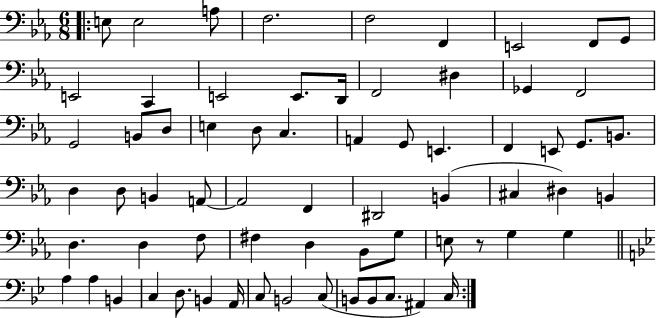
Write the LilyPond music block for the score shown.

{
  \clef bass
  \numericTimeSignature
  \time 6/8
  \key ees \major
  \repeat volta 2 { \bar ".|:" e8 e2 a8 | f2. | f2 f,4 | e,2 f,8 g,8 | \break e,2 c,4 | e,2 e,8. d,16 | f,2 dis4 | ges,4 f,2 | \break g,2 b,8 d8 | e4 d8 c4. | a,4 g,8 e,4. | f,4 e,8 g,8. b,8. | \break d4 d8 b,4 a,8~ | a,2 f,4 | dis,2 b,4( | cis4 dis4) b,4 | \break d4. d4 f8 | fis4 d4 bes,8 g8 | e8 r8 g4 g4 | \bar "||" \break \key g \minor a4 a4 b,4 | c4 d8. b,4 a,16 | c8 b,2 c8( | b,8 b,8 c8. ais,4) c16 | \break }
}